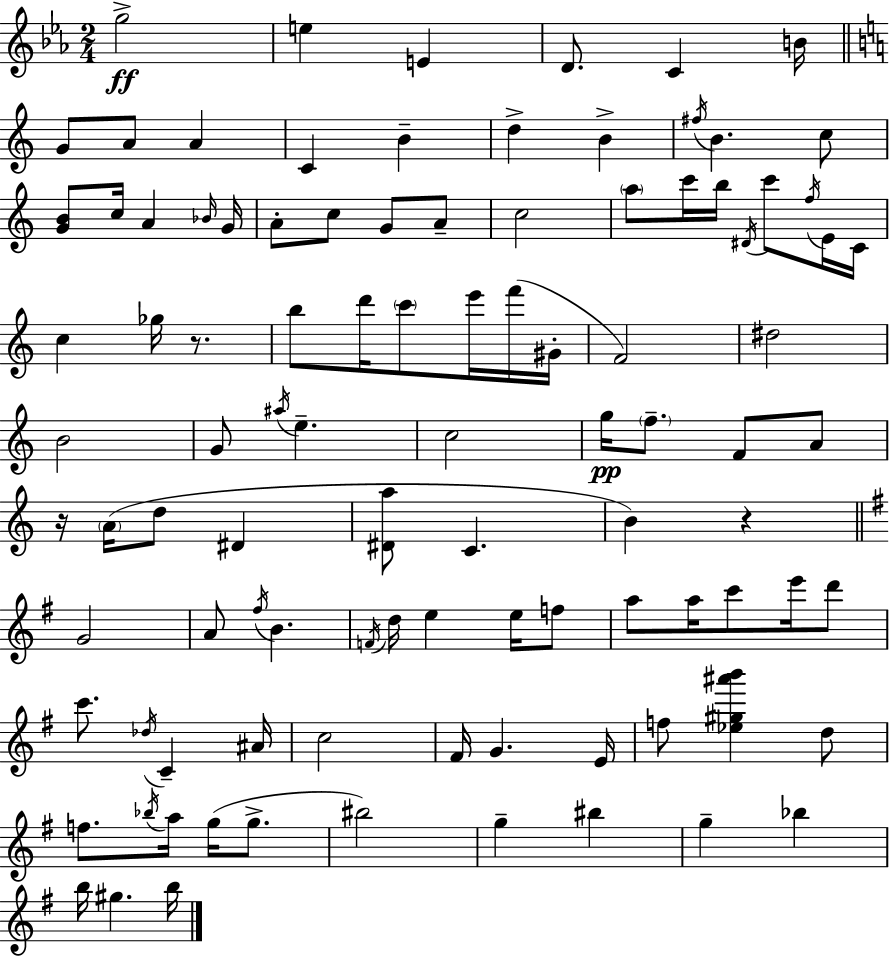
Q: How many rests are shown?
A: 3